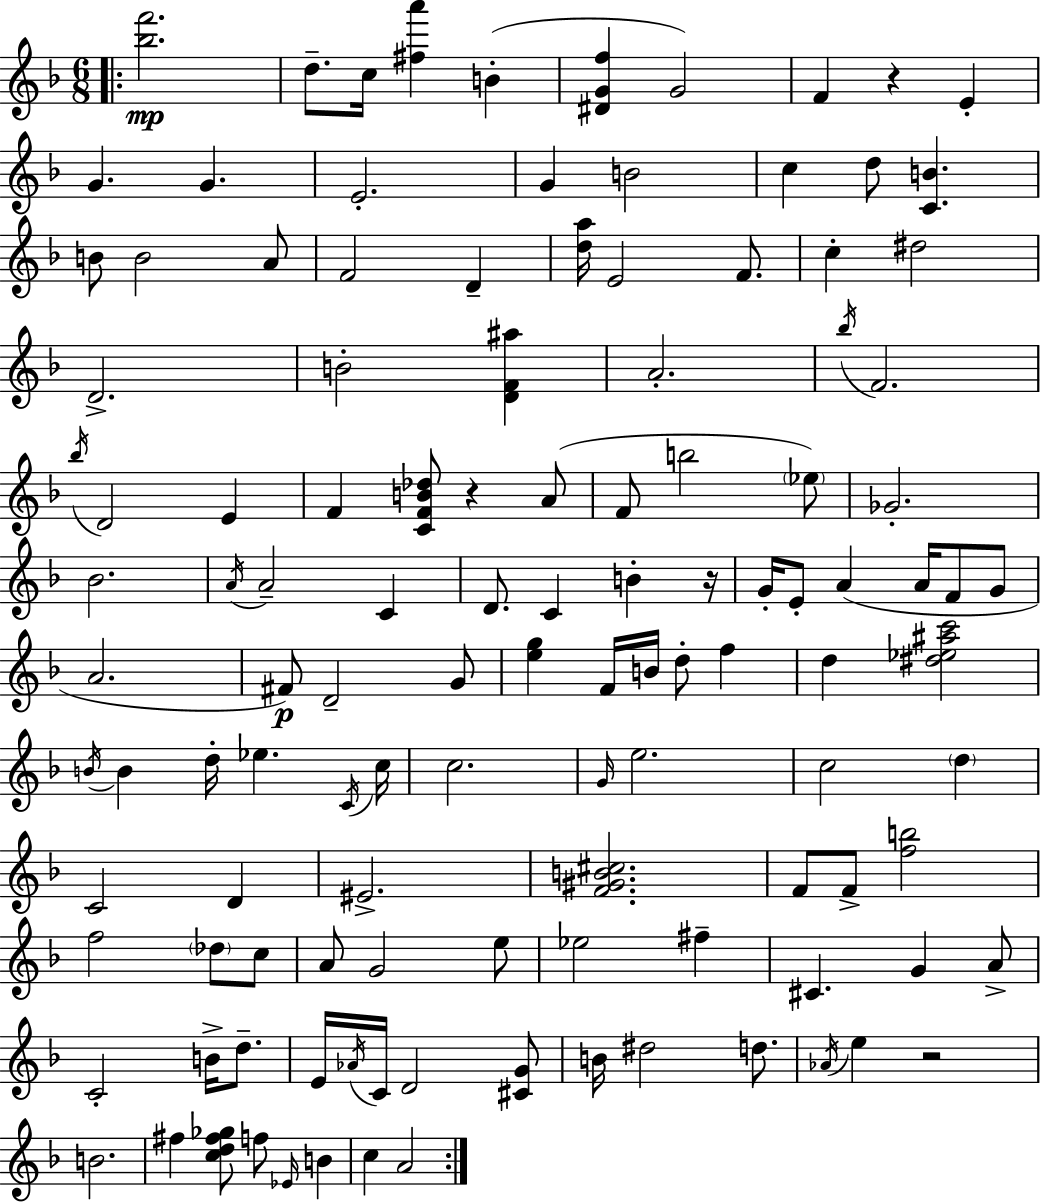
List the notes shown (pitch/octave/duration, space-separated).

[Bb5,F6]/h. D5/e. C5/s [F#5,A6]/q B4/q [D#4,G4,F5]/q G4/h F4/q R/q E4/q G4/q. G4/q. E4/h. G4/q B4/h C5/q D5/e [C4,B4]/q. B4/e B4/h A4/e F4/h D4/q [D5,A5]/s E4/h F4/e. C5/q D#5/h D4/h. B4/h [D4,F4,A#5]/q A4/h. {Bb5/s} F4/h. {Bb5/s} D4/h E4/q F4/q [C4,F4,B4,Db5]/e R/q A4/e F4/e B5/h Eb5/e Gb4/h. Bb4/h. {A4/s} A4/h C4/q D4/e. C4/q B4/q R/s G4/s E4/e A4/q A4/s F4/e G4/e A4/h. F#4/e D4/h G4/e [E5,G5]/q F4/s B4/s D5/e F5/q D5/q [D#5,Eb5,A#5,C6]/h {B4/s} B4/q D5/s Eb5/q. {C4/s} C5/s C5/h. {G4/s} E5/h. C5/h D5/q C4/h D4/q E#4/h. [F4,G#4,B4,C#5]/h. F4/e F4/e [F5,B5]/h F5/h Db5/e C5/e A4/e G4/h E5/e Eb5/h F#5/q C#4/q. G4/q A4/e C4/h B4/s D5/e. E4/s {Ab4/s} C4/s D4/h [C#4,G4]/e B4/s D#5/h D5/e. {Ab4/s} E5/q R/h B4/h. F#5/q [C5,D5,F#5,Gb5]/e F5/e {Eb4/s} B4/q C5/q A4/h